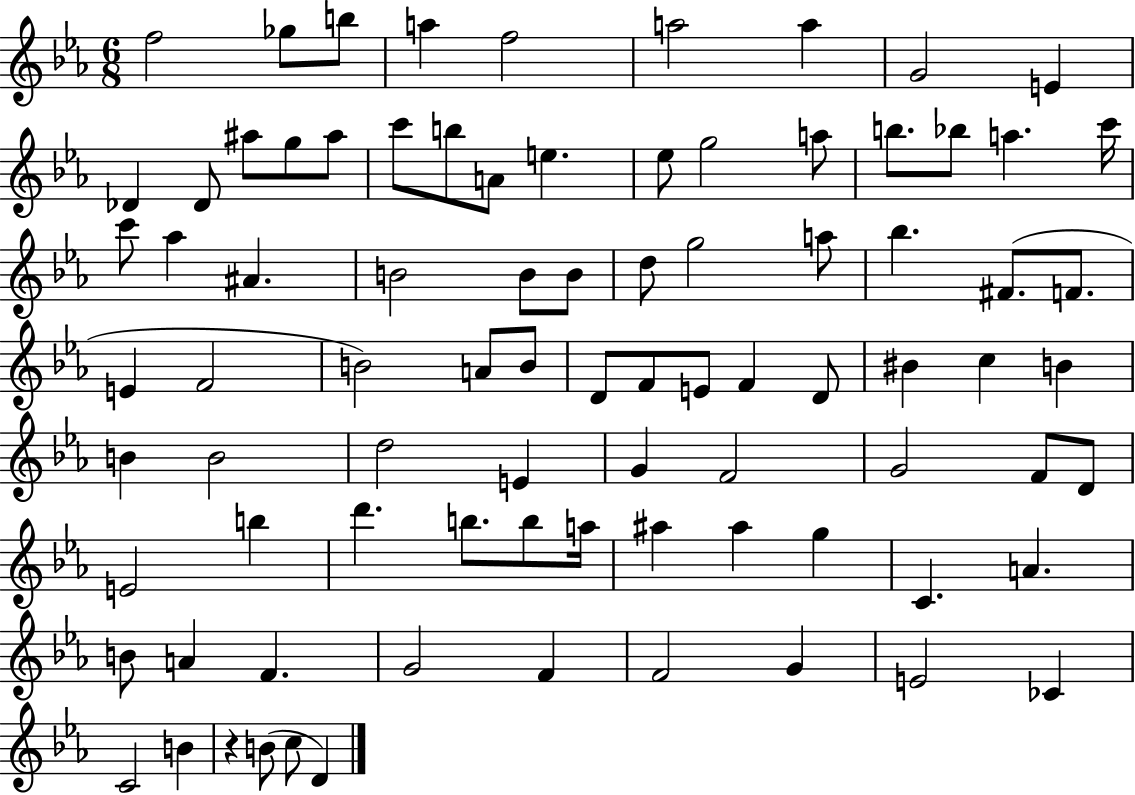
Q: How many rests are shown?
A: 1